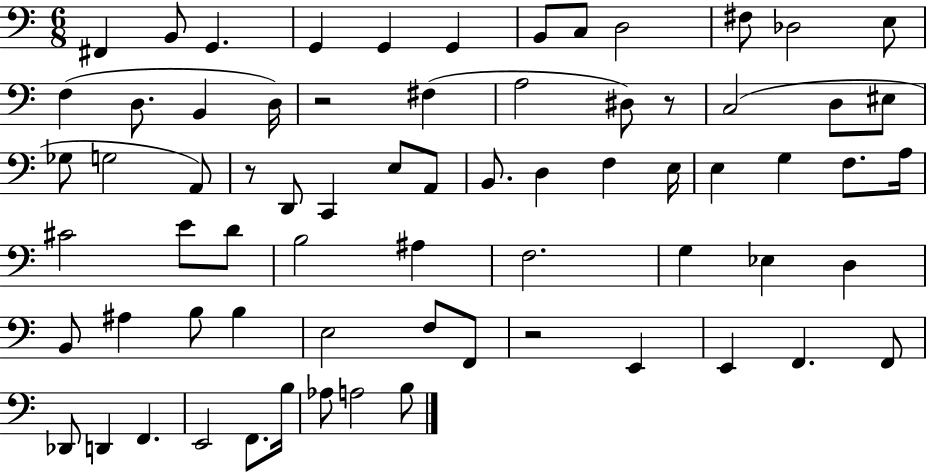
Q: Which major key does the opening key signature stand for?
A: C major